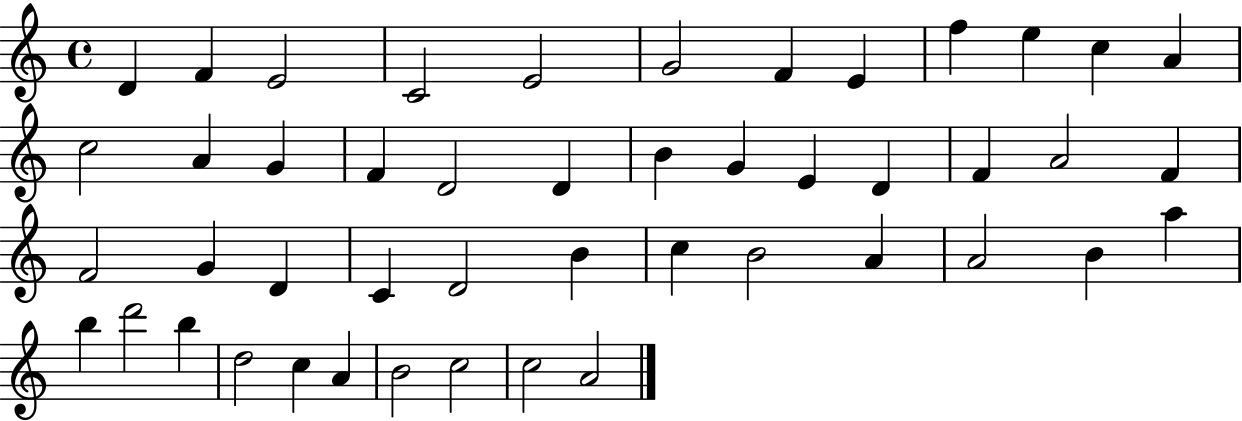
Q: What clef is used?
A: treble